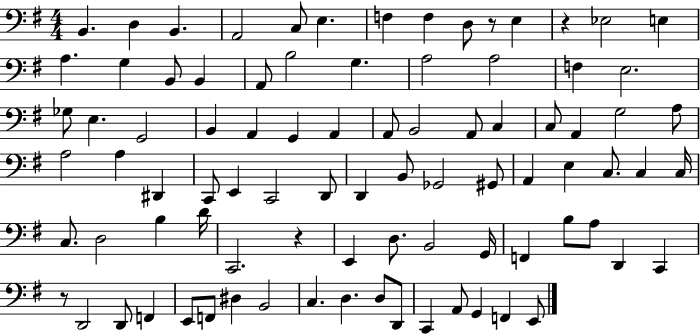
B2/q. D3/q B2/q. A2/h C3/e E3/q. F3/q F3/q D3/e R/e E3/q R/q Eb3/h E3/q A3/q. G3/q B2/e B2/q A2/e B3/h G3/q. A3/h A3/h F3/q E3/h. Gb3/e E3/q. G2/h B2/q A2/q G2/q A2/q A2/e B2/h A2/e C3/q C3/e A2/q G3/h A3/e A3/h A3/q D#2/q C2/e E2/q C2/h D2/e D2/q B2/e Gb2/h G#2/e A2/q E3/q C3/e. C3/q C3/s C3/e. D3/h B3/q D4/s C2/h. R/q E2/q D3/e. B2/h G2/s F2/q B3/e A3/e D2/q C2/q R/e D2/h D2/e F2/q E2/e F2/e D#3/q B2/h C3/q. D3/q. D3/e D2/e C2/q A2/e G2/q F2/q E2/e